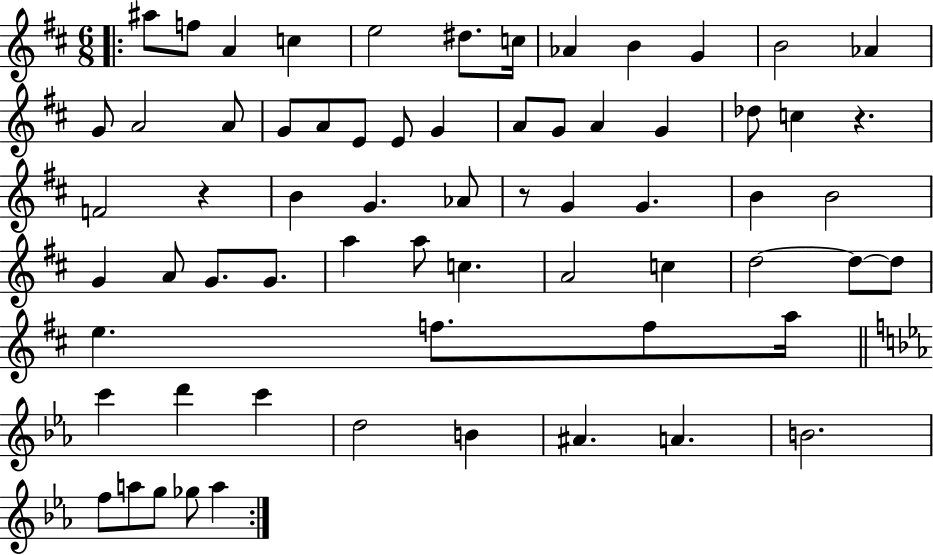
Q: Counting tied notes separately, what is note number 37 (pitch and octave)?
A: G4